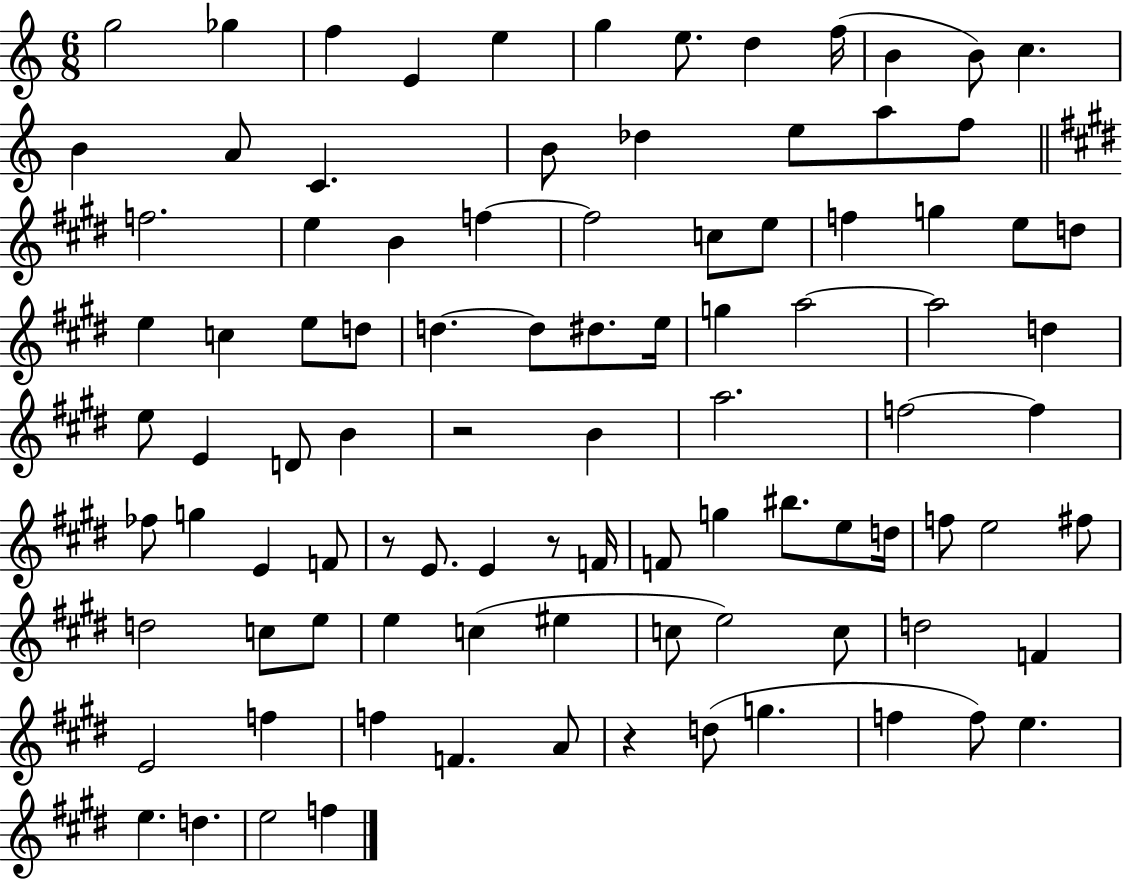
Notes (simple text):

G5/h Gb5/q F5/q E4/q E5/q G5/q E5/e. D5/q F5/s B4/q B4/e C5/q. B4/q A4/e C4/q. B4/e Db5/q E5/e A5/e F5/e F5/h. E5/q B4/q F5/q F5/h C5/e E5/e F5/q G5/q E5/e D5/e E5/q C5/q E5/e D5/e D5/q. D5/e D#5/e. E5/s G5/q A5/h A5/h D5/q E5/e E4/q D4/e B4/q R/h B4/q A5/h. F5/h F5/q Fb5/e G5/q E4/q F4/e R/e E4/e. E4/q R/e F4/s F4/e G5/q B#5/e. E5/e D5/s F5/e E5/h F#5/e D5/h C5/e E5/e E5/q C5/q E#5/q C5/e E5/h C5/e D5/h F4/q E4/h F5/q F5/q F4/q. A4/e R/q D5/e G5/q. F5/q F5/e E5/q. E5/q. D5/q. E5/h F5/q